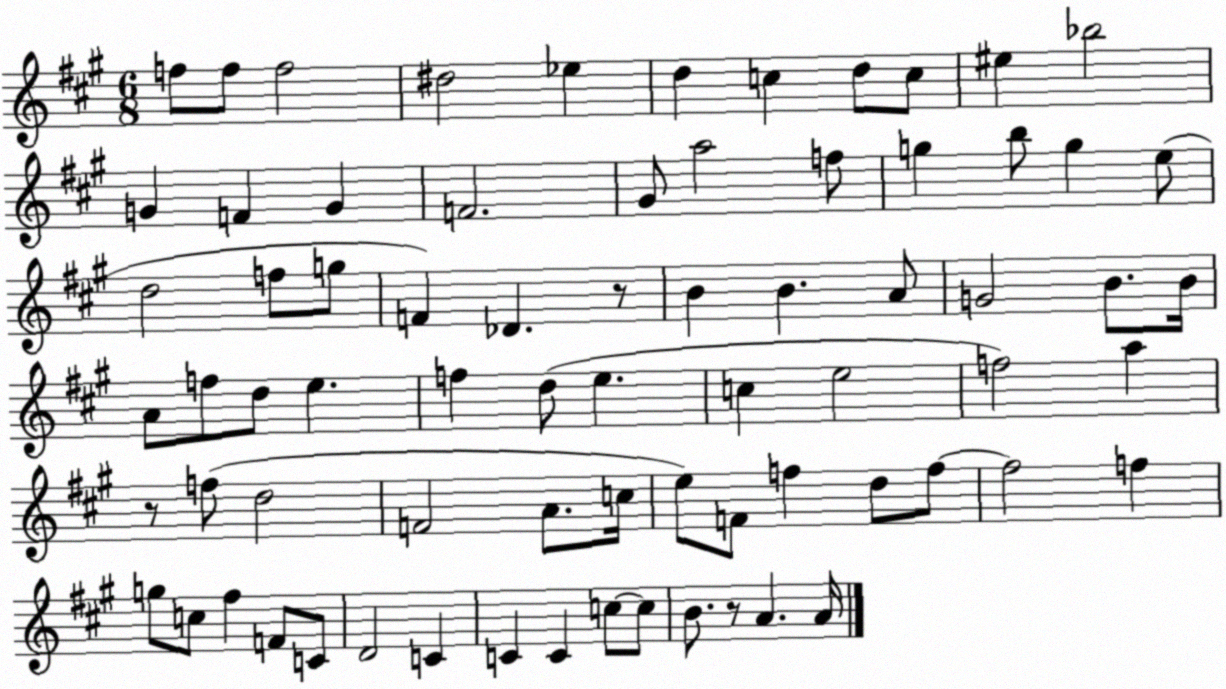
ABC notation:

X:1
T:
M:6/8
L:1/8
K:A
=f =f =f4 | ^d4 _e2 | d2 =c2 d =c | ^e2 _b4 |
=G2 =F2 =G2 | =F6 | G a4 =f | =g2 b =g2 (e |
d4 =f =g | =F2) _D3 z | B2 B3 A | =G4 B3/2 B/2 |
A =f d e3 | =f2 (d e3 | =c2 e4 | =f4) a2 |
z (=f d4 | =F4 A3/2 =c/2 | e) =F =f2 d =f- | =f4 =f2 |
=g =c f2 =F =C | D4 =C2 | =C2 =C2 =c- =c | B3/2 z A3 A/2 |]